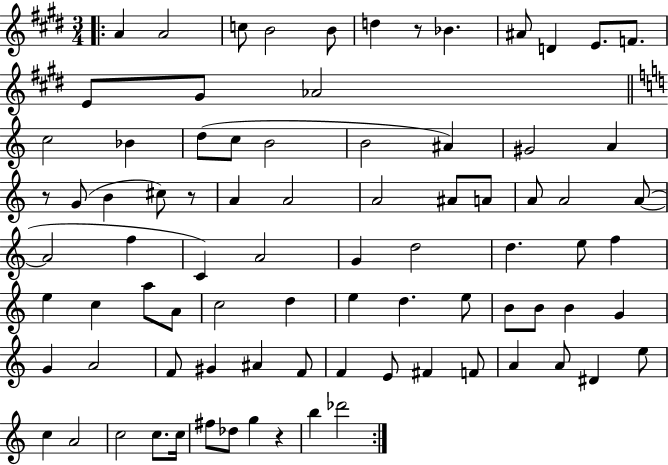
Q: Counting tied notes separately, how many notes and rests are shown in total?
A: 84